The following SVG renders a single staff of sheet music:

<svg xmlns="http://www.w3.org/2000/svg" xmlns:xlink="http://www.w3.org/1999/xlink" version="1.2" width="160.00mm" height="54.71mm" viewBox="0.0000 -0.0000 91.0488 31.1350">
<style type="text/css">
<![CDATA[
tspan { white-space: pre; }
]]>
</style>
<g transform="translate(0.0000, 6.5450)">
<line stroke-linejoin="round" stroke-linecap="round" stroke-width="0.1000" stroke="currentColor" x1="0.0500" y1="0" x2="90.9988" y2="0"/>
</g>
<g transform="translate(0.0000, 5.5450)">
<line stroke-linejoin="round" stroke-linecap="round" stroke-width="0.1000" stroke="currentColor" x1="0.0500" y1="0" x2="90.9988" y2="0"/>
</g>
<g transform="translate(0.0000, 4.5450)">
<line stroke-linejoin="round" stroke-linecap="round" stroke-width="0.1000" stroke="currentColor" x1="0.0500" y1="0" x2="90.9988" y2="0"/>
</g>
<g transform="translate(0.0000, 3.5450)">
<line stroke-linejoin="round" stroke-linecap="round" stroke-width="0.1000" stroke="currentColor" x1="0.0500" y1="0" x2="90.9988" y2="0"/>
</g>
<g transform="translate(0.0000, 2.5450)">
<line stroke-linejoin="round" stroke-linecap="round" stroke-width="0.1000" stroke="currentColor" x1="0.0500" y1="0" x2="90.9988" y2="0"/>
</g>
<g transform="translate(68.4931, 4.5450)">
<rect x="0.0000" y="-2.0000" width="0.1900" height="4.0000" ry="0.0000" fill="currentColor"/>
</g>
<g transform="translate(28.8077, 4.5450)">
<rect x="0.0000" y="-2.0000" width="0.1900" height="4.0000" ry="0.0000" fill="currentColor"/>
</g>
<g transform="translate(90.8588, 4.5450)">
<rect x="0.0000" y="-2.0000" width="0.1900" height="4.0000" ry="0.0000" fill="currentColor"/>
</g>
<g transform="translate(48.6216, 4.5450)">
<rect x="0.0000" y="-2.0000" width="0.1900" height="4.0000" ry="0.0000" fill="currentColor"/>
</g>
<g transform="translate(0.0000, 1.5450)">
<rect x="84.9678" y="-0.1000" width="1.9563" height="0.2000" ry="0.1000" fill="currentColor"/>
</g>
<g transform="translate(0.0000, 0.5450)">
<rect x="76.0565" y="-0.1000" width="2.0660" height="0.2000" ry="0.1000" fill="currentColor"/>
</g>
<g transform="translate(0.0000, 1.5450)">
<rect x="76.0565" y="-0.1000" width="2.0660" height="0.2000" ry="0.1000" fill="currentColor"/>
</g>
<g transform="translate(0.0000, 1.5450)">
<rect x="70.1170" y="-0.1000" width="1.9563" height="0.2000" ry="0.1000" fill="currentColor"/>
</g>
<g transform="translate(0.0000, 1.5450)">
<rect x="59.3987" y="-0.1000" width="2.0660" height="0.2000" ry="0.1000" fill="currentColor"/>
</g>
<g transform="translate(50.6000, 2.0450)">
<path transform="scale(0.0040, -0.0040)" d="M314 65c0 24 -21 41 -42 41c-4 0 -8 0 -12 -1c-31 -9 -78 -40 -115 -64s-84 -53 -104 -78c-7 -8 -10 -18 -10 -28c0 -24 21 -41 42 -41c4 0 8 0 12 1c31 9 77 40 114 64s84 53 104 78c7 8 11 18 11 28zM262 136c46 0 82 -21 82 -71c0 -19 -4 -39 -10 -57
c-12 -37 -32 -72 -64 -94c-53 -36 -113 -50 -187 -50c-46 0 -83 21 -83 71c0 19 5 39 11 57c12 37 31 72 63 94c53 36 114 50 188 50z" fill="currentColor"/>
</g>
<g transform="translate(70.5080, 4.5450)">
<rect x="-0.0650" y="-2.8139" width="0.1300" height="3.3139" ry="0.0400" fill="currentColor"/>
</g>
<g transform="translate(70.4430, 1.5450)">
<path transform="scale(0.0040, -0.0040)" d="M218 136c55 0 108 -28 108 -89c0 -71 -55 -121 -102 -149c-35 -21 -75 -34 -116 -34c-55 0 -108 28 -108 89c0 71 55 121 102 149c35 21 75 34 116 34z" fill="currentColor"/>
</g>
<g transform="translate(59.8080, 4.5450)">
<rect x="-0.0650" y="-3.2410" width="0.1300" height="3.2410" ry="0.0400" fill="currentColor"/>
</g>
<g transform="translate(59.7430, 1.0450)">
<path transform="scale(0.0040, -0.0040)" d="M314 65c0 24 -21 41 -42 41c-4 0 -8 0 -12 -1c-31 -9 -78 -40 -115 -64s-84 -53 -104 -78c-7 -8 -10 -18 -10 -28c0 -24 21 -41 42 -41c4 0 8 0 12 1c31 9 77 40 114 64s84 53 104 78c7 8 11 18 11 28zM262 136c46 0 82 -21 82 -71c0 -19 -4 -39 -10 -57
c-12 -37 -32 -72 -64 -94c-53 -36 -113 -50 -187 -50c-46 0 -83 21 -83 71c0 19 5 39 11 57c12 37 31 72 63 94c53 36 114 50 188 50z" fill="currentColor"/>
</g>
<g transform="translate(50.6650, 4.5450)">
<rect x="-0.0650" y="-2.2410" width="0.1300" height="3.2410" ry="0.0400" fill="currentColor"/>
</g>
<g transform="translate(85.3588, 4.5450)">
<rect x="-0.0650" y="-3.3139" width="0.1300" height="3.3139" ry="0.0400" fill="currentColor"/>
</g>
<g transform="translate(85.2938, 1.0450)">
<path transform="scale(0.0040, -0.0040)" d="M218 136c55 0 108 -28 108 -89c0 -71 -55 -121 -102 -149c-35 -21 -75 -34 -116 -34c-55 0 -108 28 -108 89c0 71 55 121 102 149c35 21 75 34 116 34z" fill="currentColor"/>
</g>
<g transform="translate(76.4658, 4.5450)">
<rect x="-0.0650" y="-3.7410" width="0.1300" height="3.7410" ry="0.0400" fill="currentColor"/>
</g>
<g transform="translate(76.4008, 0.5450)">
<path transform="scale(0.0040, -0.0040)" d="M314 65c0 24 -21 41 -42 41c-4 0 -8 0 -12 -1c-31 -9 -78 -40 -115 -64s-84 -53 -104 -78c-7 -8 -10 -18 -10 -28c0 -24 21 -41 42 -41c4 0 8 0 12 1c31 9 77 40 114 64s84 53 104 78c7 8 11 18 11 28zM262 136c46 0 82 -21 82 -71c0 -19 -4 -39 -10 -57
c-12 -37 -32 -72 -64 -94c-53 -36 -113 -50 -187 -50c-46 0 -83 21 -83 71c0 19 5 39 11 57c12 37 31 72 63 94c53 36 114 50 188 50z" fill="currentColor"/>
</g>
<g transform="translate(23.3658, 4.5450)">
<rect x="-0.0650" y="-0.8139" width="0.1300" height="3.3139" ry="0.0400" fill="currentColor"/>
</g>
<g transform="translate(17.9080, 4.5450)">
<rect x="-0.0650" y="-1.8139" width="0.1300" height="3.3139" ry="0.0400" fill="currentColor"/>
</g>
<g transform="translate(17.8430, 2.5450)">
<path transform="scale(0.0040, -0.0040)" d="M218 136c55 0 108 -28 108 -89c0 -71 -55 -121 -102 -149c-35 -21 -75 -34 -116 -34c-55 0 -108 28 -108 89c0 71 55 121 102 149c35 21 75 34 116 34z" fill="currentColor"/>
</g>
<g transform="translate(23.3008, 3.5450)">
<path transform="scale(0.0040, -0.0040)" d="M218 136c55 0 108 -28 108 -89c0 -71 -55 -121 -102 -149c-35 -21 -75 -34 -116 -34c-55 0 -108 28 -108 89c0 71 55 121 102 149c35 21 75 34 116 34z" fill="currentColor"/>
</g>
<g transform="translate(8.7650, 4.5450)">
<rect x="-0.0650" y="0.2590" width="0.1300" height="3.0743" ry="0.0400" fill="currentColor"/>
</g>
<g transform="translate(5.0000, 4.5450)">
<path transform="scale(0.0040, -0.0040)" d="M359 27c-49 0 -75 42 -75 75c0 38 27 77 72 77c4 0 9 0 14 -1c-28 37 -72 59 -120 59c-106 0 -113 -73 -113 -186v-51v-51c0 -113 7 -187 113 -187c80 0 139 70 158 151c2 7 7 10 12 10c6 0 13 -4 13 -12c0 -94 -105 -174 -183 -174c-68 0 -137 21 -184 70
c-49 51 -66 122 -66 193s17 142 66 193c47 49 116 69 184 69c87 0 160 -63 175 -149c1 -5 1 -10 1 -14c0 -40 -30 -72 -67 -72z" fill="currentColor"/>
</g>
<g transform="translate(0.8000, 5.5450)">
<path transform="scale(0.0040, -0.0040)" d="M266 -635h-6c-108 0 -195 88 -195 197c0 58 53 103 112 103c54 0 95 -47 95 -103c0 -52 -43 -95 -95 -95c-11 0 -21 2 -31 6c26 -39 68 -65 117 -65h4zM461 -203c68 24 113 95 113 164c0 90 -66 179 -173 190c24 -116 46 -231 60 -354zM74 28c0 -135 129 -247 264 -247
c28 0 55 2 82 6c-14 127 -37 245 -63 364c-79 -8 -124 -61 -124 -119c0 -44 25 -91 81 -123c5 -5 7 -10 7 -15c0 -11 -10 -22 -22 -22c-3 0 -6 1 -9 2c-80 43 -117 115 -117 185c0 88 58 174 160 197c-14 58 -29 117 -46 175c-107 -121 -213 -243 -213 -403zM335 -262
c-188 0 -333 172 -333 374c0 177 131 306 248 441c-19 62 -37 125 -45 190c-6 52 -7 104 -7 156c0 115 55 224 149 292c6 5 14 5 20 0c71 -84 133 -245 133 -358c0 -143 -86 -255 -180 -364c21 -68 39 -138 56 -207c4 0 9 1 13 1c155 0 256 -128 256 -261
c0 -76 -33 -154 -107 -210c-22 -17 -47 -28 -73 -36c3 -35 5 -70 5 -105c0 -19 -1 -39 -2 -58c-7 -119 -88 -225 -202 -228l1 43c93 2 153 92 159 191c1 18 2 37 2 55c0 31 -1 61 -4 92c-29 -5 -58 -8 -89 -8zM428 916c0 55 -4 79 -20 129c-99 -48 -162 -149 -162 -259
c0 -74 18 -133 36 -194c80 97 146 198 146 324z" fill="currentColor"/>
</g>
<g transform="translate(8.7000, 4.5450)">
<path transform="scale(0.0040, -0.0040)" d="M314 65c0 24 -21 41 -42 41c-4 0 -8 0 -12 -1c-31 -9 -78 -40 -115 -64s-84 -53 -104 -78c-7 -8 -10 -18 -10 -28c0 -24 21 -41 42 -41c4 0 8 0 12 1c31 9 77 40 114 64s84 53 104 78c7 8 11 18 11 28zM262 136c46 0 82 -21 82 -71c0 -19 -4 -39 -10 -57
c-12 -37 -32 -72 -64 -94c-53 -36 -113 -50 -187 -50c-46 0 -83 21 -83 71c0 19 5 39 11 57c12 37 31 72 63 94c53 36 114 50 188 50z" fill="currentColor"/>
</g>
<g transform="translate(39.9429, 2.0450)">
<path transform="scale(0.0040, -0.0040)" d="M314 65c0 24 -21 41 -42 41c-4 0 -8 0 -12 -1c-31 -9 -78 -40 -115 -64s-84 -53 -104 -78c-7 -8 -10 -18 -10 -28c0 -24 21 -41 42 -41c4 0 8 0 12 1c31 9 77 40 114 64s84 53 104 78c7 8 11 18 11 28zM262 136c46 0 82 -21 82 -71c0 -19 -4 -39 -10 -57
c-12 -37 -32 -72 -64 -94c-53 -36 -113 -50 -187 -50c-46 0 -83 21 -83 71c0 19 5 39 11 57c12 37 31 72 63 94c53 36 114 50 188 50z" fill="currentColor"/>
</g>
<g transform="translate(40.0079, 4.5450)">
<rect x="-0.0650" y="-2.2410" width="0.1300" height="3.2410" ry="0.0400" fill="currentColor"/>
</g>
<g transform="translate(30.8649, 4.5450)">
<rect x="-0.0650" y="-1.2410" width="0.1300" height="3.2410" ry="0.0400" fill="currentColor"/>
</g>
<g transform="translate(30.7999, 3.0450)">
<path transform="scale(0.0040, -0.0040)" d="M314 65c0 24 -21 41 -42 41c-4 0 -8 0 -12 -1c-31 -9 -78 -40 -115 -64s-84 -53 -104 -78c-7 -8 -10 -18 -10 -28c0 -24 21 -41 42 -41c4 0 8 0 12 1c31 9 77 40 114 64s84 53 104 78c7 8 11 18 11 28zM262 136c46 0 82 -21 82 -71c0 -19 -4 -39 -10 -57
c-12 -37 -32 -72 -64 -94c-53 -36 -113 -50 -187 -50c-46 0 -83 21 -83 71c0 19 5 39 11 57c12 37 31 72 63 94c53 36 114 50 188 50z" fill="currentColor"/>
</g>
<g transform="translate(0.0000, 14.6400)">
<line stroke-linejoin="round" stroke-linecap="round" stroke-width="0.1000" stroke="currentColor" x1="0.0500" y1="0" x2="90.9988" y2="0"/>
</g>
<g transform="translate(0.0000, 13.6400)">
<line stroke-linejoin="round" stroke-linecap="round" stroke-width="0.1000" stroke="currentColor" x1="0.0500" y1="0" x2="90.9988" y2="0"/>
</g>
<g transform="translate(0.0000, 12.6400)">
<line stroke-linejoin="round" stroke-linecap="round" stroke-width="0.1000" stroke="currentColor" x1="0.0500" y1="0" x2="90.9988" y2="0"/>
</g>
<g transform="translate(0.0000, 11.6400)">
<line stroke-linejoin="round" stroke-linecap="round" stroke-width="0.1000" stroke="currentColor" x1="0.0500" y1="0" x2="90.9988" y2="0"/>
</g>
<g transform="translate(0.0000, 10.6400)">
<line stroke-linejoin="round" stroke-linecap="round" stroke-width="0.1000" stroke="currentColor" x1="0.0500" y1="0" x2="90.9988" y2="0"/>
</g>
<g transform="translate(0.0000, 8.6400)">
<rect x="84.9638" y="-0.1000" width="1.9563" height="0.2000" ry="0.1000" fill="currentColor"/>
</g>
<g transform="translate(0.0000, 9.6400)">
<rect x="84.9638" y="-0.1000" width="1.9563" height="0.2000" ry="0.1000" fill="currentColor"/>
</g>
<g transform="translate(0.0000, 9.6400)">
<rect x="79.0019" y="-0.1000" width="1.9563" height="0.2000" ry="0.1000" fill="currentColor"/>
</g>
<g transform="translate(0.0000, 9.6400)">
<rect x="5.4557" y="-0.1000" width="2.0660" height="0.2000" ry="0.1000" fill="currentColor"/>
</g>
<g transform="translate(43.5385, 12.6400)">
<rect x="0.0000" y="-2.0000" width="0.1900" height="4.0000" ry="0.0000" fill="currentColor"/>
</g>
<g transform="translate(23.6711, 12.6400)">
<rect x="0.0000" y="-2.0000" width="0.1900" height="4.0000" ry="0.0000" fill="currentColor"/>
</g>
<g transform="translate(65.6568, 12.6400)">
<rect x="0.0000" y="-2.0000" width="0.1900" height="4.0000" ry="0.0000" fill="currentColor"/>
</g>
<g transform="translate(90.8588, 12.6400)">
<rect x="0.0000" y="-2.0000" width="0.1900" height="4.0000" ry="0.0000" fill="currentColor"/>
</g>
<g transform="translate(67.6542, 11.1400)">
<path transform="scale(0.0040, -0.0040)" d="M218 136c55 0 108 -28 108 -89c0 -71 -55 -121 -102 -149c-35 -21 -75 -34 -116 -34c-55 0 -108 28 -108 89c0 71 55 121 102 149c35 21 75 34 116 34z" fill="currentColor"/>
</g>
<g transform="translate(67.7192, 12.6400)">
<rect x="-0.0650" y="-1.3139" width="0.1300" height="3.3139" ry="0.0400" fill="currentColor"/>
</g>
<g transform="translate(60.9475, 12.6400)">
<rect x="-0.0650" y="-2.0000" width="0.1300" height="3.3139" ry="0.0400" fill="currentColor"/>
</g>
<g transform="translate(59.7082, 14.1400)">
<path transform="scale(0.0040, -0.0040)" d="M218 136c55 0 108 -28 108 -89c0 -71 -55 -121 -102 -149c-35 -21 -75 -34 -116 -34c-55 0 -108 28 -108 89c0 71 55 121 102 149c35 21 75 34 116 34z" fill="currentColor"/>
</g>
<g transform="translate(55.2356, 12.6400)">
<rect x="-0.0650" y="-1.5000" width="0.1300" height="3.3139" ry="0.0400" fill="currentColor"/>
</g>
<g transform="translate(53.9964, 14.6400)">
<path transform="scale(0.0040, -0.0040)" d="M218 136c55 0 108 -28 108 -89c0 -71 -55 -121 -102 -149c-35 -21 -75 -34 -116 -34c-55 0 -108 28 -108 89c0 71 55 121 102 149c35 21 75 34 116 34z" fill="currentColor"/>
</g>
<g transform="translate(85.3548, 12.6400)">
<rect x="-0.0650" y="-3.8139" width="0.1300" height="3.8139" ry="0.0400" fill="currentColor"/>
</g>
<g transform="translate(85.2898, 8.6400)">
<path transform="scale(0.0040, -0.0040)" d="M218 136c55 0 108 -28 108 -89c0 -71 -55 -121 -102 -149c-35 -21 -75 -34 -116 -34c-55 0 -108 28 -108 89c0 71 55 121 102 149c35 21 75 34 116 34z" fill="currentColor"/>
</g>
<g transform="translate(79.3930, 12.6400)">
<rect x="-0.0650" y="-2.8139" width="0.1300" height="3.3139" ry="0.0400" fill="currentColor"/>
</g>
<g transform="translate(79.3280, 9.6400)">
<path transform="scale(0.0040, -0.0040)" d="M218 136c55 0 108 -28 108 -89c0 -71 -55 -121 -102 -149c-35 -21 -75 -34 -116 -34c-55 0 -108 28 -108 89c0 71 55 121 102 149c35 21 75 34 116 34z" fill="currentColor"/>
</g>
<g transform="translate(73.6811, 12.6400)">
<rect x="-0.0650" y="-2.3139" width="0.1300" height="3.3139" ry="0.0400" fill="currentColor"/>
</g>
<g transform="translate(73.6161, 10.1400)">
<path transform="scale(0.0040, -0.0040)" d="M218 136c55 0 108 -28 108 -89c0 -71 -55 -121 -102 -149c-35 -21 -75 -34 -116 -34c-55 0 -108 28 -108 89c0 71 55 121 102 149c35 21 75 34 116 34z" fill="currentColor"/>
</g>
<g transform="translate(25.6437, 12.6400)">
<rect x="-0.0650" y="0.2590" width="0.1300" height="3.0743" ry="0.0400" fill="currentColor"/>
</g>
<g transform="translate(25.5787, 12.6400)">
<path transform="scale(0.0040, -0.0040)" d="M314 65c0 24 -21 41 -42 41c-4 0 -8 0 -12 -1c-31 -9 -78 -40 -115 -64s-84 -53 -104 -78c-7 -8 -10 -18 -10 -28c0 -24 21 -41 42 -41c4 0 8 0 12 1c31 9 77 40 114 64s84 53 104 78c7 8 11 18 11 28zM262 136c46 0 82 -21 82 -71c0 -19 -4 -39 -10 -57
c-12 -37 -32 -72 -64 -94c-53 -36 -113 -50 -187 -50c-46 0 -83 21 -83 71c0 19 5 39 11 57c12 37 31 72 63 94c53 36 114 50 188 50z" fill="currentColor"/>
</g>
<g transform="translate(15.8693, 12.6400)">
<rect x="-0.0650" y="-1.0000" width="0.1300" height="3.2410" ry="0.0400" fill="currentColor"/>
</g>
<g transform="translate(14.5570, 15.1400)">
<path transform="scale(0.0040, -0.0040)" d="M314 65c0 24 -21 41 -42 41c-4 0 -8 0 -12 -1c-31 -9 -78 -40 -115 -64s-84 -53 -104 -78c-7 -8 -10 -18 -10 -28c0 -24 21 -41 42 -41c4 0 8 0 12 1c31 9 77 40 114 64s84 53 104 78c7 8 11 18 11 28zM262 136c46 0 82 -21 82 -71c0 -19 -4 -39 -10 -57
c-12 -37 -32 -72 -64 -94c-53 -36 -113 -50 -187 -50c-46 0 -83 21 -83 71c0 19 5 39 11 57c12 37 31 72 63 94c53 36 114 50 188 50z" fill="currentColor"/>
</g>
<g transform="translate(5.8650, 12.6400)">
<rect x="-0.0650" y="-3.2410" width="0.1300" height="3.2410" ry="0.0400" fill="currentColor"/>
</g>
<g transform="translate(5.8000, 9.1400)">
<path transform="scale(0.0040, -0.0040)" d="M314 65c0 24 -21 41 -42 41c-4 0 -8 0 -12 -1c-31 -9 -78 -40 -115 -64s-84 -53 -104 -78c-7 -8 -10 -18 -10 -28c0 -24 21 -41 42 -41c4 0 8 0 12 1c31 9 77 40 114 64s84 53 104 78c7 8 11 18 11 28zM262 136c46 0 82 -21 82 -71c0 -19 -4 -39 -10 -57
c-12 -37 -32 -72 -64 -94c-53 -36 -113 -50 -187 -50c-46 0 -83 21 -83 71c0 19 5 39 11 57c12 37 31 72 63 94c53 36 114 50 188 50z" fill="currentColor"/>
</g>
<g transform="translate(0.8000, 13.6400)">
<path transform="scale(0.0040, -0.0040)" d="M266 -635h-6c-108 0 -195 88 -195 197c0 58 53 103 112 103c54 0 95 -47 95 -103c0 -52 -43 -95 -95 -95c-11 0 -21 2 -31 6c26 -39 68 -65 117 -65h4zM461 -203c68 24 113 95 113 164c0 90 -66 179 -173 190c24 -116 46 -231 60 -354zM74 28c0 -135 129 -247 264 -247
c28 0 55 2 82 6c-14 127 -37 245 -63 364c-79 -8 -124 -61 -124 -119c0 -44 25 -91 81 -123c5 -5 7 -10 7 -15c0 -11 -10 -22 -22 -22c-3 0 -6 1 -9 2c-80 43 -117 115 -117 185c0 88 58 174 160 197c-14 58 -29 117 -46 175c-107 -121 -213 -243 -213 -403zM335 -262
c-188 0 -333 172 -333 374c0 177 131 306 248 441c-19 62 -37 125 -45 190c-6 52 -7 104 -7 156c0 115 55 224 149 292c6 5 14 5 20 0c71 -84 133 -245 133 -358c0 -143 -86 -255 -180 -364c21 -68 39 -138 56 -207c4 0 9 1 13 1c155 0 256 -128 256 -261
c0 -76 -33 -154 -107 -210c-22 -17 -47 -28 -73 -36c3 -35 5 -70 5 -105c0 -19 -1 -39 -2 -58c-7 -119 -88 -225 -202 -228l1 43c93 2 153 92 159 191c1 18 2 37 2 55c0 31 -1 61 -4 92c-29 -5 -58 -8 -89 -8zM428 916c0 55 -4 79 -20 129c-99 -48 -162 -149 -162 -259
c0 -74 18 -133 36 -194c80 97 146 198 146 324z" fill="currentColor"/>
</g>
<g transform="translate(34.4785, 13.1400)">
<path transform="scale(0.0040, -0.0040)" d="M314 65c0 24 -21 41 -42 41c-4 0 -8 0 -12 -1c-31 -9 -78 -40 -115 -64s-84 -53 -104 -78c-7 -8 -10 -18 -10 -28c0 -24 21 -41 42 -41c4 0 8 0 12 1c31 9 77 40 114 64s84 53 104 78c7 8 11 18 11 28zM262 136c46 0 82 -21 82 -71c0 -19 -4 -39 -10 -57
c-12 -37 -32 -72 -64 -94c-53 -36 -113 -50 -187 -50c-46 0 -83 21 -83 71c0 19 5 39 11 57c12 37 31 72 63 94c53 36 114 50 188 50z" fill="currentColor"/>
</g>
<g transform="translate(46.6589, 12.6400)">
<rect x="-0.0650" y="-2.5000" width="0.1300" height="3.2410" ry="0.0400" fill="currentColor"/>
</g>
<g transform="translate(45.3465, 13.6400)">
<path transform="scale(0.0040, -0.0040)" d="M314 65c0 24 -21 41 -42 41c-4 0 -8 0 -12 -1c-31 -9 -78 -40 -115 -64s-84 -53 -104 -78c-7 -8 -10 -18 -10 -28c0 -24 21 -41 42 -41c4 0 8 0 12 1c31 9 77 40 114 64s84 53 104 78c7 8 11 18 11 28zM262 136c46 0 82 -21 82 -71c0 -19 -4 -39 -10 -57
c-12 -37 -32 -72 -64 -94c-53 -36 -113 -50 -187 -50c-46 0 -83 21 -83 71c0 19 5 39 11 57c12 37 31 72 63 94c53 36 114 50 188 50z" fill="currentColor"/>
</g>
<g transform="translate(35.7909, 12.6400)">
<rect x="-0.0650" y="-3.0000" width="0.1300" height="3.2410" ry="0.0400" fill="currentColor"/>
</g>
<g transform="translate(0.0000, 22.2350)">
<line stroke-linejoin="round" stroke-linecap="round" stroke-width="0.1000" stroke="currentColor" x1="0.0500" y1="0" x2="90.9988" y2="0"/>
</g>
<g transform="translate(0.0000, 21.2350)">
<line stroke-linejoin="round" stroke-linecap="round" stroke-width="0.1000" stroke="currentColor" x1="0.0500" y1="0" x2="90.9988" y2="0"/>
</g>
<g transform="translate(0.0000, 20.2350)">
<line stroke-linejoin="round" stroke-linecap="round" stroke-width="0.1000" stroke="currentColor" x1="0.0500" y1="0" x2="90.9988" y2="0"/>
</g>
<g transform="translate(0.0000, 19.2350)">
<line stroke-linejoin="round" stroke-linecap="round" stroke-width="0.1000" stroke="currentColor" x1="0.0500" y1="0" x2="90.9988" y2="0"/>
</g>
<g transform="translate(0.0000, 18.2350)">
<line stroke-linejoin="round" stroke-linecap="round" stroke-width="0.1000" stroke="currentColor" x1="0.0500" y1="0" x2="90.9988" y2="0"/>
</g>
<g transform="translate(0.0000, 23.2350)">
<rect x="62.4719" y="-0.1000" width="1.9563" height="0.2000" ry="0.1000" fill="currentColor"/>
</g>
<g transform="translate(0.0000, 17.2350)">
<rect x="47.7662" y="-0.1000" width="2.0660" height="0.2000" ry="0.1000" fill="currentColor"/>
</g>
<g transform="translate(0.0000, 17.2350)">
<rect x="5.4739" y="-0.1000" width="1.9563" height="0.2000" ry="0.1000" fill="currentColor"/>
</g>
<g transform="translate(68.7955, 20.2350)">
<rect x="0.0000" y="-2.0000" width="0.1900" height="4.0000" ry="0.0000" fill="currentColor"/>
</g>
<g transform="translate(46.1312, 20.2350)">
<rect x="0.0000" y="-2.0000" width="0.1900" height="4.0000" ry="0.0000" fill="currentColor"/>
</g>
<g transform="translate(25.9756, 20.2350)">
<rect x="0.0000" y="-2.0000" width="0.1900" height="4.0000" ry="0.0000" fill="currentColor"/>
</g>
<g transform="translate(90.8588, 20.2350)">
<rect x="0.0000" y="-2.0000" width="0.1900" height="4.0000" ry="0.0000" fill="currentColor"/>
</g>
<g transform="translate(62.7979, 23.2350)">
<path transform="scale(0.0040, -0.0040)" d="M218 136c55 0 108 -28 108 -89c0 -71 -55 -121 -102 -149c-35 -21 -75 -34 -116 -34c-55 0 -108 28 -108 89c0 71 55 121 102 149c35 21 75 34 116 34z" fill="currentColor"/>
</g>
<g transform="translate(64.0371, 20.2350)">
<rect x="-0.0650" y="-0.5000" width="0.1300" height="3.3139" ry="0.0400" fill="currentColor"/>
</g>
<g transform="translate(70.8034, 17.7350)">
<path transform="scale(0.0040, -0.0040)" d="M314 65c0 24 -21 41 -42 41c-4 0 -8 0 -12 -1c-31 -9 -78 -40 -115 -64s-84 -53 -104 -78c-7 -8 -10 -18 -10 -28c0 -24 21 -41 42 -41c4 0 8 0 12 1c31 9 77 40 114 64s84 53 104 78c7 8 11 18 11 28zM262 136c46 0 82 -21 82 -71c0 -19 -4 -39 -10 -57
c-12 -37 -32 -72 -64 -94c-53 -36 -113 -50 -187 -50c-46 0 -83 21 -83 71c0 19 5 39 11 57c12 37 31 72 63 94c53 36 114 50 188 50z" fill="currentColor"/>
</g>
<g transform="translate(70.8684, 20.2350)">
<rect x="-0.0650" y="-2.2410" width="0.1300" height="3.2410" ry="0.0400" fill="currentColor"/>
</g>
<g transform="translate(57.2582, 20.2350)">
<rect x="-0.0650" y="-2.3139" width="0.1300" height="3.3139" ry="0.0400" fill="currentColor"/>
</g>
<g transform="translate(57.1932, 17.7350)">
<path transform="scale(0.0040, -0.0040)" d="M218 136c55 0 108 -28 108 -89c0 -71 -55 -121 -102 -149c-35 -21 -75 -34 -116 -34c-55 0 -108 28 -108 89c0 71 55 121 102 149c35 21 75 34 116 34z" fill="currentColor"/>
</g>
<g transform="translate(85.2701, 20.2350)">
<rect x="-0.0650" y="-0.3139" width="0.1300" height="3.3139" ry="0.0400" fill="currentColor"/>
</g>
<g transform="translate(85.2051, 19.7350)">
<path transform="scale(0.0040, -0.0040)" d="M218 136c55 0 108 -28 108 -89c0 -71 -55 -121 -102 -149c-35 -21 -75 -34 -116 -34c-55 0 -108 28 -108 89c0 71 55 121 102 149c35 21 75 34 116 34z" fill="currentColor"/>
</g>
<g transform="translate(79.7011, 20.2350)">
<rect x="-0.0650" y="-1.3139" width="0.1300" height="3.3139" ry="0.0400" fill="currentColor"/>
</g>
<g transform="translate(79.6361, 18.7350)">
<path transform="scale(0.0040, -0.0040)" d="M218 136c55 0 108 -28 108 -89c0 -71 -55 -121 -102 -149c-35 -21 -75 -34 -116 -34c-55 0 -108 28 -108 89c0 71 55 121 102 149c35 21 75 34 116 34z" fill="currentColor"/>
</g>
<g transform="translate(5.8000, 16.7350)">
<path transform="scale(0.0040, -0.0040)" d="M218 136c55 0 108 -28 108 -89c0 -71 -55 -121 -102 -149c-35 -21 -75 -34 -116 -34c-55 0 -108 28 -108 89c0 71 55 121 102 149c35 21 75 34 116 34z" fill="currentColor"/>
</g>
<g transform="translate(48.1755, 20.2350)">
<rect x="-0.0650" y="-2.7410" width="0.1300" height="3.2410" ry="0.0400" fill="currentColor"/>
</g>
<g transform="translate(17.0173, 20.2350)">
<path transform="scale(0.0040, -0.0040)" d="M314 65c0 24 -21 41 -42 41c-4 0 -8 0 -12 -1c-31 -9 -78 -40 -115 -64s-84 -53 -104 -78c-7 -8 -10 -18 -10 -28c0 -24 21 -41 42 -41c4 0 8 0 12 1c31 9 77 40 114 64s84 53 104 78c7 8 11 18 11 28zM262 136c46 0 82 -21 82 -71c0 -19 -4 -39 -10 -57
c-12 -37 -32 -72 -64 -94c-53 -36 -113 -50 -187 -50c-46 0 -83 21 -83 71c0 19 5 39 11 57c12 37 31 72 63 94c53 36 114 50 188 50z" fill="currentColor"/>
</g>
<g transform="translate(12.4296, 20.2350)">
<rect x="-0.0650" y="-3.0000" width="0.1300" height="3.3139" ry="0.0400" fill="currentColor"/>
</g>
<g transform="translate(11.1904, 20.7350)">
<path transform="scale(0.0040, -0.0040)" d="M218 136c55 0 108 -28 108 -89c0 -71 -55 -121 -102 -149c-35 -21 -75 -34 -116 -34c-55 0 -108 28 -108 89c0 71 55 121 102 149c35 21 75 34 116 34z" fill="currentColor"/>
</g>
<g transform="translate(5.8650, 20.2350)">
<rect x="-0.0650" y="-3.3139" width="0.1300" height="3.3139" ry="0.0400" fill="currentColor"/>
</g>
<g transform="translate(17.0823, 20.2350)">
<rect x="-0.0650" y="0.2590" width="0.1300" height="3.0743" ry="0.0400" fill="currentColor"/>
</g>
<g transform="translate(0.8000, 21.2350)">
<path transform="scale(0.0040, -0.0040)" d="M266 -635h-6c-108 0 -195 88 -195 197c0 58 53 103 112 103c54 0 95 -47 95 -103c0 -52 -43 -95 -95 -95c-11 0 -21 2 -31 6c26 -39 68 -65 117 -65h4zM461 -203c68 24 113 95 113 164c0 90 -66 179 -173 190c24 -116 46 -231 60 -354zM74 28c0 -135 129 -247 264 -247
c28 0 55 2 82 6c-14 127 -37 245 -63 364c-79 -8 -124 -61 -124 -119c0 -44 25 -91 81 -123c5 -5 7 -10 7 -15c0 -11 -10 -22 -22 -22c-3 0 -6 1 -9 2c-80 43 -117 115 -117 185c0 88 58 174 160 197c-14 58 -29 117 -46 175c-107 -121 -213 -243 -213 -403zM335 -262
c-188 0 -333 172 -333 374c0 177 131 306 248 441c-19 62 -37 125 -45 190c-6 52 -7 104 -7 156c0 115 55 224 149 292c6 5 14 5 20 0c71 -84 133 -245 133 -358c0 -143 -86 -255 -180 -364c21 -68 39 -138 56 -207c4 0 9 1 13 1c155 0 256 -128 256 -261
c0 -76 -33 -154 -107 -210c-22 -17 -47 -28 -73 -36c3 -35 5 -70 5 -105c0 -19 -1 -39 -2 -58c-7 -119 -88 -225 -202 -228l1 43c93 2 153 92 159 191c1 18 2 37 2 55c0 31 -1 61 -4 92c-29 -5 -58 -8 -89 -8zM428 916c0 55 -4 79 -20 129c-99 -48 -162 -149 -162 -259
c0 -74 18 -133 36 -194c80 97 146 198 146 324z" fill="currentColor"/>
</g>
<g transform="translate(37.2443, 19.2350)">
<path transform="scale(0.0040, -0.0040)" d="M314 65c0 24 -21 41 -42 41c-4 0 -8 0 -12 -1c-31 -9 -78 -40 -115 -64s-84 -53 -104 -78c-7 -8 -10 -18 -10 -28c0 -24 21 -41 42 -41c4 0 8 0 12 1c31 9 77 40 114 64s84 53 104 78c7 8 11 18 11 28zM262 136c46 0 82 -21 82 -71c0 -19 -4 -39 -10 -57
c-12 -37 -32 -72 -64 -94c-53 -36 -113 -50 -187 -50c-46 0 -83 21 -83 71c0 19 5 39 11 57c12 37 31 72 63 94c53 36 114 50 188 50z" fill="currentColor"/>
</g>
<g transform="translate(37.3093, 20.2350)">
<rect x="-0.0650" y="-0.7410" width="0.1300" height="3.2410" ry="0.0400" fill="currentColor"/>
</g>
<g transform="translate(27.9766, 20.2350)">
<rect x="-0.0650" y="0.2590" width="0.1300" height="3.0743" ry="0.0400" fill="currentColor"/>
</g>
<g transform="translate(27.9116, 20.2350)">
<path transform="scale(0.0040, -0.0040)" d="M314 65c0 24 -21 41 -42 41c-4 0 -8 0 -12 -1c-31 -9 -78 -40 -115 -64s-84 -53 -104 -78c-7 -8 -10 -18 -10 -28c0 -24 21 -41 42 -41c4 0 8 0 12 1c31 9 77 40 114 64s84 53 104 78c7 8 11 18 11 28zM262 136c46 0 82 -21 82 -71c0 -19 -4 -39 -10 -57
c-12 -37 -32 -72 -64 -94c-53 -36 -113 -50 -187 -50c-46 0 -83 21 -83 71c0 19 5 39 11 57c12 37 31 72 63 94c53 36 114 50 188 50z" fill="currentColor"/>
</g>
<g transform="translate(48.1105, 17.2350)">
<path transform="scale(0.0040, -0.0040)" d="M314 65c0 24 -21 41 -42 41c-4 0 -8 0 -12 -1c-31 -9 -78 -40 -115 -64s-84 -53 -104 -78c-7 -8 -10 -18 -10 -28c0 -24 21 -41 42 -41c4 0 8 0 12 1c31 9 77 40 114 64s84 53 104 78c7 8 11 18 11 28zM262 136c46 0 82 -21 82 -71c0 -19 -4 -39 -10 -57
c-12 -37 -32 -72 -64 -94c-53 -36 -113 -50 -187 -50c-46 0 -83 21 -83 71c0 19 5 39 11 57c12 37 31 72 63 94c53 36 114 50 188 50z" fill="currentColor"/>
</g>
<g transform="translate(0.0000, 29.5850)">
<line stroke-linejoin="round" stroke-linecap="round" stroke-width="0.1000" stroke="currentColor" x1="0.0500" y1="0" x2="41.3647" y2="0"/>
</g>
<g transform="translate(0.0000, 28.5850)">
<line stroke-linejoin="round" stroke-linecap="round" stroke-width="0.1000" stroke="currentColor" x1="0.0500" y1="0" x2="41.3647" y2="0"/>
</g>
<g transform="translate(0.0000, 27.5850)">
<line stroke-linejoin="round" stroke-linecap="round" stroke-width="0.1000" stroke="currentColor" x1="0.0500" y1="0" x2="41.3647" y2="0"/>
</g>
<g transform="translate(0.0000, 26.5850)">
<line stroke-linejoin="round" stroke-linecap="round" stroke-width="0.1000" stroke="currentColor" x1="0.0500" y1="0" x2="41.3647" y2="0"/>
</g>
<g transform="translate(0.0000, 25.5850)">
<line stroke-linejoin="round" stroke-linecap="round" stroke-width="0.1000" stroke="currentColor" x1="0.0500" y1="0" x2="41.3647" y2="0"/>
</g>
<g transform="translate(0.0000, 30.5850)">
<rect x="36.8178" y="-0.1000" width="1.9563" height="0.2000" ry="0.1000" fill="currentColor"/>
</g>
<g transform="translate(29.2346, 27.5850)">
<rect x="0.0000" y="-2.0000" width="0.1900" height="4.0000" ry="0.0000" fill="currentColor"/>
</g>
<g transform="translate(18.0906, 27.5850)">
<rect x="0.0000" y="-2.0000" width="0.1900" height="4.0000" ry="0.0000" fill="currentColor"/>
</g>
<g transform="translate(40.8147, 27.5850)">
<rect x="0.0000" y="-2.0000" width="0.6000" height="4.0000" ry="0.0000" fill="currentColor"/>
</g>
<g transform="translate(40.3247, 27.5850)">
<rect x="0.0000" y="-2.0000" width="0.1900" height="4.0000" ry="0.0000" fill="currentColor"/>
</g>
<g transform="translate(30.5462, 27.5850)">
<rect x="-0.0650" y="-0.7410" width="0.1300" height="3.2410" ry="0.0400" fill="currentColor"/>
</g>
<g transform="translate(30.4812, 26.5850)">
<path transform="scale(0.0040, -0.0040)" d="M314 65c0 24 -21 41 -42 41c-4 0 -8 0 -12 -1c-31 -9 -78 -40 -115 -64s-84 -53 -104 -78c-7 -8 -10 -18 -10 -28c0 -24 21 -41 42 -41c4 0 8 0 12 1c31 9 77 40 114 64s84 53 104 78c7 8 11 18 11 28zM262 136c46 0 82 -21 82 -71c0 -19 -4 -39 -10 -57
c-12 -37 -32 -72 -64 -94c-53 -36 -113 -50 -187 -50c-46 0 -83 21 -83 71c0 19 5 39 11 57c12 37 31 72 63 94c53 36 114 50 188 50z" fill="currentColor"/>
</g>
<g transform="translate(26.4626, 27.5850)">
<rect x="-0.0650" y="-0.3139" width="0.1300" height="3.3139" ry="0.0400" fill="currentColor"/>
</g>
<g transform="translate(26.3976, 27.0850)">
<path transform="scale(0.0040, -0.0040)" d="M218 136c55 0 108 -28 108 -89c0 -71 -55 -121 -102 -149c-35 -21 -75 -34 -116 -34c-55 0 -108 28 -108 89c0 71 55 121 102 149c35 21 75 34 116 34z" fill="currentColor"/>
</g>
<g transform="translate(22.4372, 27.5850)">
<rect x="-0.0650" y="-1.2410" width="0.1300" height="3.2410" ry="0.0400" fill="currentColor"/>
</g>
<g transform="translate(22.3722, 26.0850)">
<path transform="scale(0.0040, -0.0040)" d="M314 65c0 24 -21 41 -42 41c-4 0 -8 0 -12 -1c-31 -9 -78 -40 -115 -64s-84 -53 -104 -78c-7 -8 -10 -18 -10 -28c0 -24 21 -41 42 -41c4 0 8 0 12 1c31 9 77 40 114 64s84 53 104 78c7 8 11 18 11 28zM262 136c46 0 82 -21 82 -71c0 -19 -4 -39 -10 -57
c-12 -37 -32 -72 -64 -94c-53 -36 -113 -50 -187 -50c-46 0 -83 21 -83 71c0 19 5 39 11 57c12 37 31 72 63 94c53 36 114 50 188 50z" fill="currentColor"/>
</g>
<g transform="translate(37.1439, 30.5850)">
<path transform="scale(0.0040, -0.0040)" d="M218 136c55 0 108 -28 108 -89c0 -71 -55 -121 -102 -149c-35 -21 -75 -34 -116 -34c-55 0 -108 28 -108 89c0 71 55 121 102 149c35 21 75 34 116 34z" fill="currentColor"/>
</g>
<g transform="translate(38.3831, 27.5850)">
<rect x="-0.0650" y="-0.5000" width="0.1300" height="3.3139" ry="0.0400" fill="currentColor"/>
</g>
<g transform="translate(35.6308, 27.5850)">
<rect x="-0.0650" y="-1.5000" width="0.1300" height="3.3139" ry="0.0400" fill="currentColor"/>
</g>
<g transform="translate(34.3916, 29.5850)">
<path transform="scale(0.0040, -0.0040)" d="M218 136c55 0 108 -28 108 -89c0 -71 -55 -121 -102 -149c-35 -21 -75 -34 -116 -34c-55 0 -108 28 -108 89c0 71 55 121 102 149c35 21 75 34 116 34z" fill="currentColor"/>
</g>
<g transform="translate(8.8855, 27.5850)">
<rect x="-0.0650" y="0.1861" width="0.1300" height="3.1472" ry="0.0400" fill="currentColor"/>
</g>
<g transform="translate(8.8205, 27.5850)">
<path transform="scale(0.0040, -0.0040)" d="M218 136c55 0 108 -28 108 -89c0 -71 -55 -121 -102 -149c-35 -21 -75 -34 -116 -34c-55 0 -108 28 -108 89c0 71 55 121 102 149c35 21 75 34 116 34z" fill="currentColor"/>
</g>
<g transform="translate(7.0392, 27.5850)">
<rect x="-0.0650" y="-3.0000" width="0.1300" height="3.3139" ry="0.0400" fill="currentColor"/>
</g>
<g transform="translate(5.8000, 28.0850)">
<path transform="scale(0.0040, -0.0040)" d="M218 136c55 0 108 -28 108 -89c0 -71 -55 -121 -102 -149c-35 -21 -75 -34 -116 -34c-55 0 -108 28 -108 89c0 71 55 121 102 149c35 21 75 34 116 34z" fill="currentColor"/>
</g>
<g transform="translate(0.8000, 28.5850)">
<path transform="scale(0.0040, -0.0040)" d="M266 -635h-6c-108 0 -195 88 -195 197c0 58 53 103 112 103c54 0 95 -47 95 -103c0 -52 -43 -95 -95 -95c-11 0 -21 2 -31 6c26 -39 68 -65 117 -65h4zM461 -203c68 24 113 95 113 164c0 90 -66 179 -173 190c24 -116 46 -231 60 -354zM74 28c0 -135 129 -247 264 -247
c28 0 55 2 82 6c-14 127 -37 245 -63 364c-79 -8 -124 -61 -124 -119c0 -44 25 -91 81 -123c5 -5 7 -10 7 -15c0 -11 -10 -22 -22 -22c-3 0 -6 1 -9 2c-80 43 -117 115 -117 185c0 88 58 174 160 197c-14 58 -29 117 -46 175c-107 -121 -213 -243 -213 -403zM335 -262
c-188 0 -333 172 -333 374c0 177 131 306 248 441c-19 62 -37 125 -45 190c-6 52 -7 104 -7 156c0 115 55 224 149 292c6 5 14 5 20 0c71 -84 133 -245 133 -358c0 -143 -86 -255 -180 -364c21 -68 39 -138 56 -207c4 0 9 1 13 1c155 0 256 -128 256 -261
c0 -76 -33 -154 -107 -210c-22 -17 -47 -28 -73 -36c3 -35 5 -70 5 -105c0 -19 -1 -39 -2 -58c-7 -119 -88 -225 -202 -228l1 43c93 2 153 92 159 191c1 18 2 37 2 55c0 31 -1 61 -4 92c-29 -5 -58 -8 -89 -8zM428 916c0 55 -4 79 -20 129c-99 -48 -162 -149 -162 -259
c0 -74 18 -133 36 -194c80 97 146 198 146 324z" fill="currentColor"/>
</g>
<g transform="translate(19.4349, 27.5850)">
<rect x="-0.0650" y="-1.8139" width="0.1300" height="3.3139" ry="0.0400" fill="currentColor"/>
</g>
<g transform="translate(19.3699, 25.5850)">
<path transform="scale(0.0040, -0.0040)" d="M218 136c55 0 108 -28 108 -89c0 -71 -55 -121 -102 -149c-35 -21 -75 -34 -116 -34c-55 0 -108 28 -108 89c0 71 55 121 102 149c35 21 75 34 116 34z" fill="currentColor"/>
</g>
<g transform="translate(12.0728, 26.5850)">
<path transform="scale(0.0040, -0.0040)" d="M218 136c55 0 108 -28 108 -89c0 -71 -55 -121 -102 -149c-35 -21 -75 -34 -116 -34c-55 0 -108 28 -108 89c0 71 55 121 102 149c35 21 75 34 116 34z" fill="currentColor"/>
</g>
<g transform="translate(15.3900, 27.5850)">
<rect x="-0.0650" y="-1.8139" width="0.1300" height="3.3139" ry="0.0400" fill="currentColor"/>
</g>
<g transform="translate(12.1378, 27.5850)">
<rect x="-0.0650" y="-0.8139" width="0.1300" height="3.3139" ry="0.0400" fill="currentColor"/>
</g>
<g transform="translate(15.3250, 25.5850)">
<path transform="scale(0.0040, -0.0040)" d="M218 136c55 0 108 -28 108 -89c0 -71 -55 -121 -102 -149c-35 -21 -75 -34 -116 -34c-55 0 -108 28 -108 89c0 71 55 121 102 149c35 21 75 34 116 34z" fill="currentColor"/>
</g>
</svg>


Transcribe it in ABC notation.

X:1
T:
M:C
L:1/8
K:C
B4 f2 d2 | e4 g4 | g4 b4 | a2 c'4 b2 |
b4 D4 | B4 A4 | G4 E2 F2 | e2 g2 a2 c'2 |
b2 A2 B4 | B4 d4 | a4 g2 C2 | g4 e2 c2 |
A2 B2 d2 f2 | f2 e4 c2 | d4 E2 C2 |]